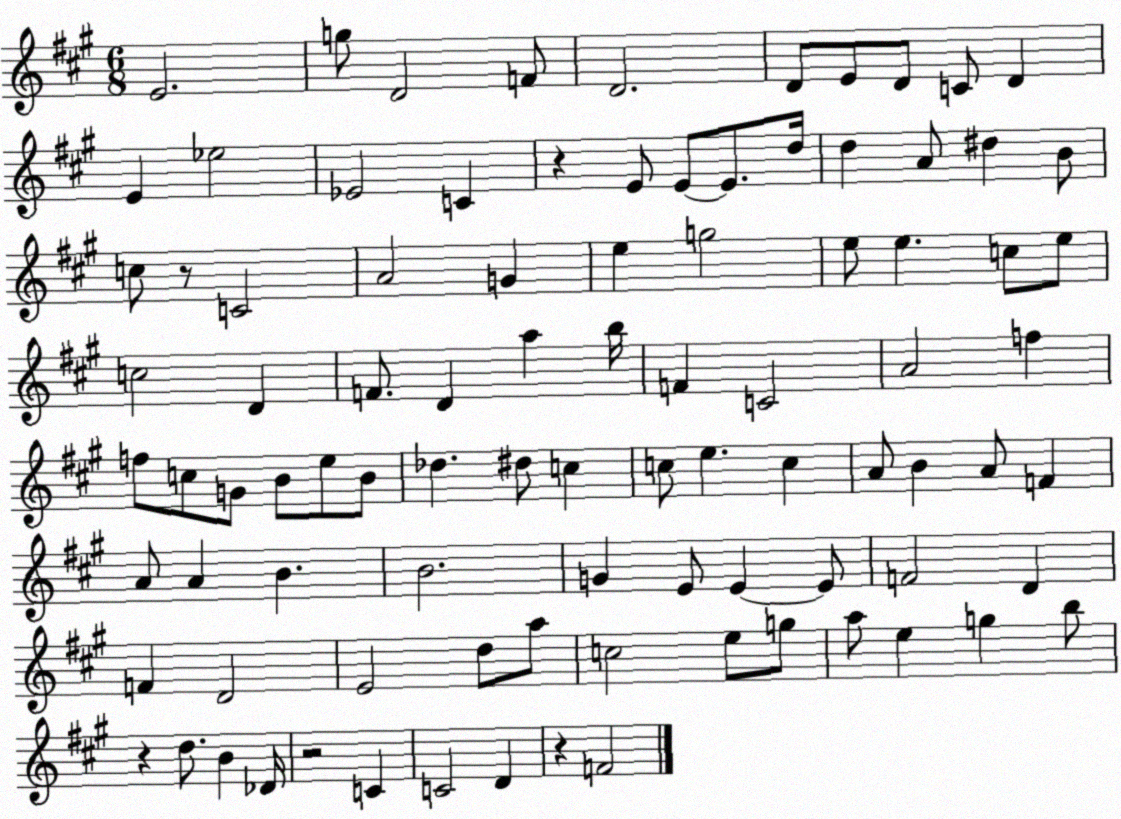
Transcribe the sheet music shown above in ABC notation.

X:1
T:
M:6/8
L:1/8
K:A
E6 | =g D4 =F | D6 | D E D =C D2 |
E2 _e4 | _E4 =C2 | z2 E E- E3/2 d/2 | d2 A ^d2 B |
=c z =C4 | A4 =G2 | e2 =g4 | e e3 =c e |
=c4 D2 | =F3/2 D2 a2 b/2 | =F2 =C4 | A4 =f2 |
=f =c =G B e B | _d3 ^d =c2 | =c e3 =c2 | A B2 A =F2 |
A A2 B3 | B6 | =G2 E E2- E | =F4 D2 |
=F2 D4 | E4 d a | =c4 e =g | a e2 =g2 b |
z2 d3/2 B2 _D/2 | z4 =C2 | =C4 D2 | z2 =F4 |]